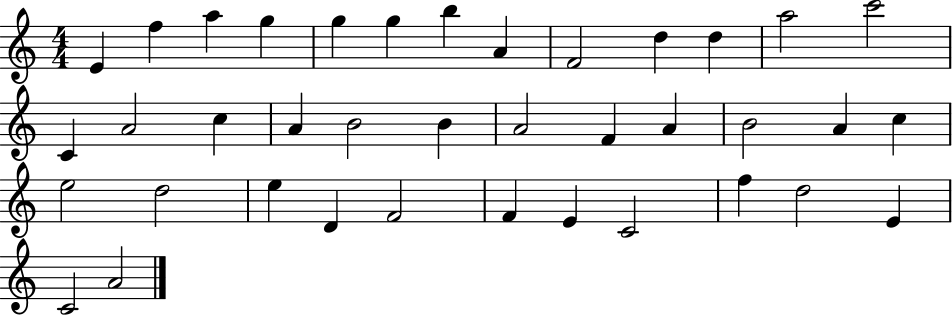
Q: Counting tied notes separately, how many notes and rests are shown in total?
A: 38